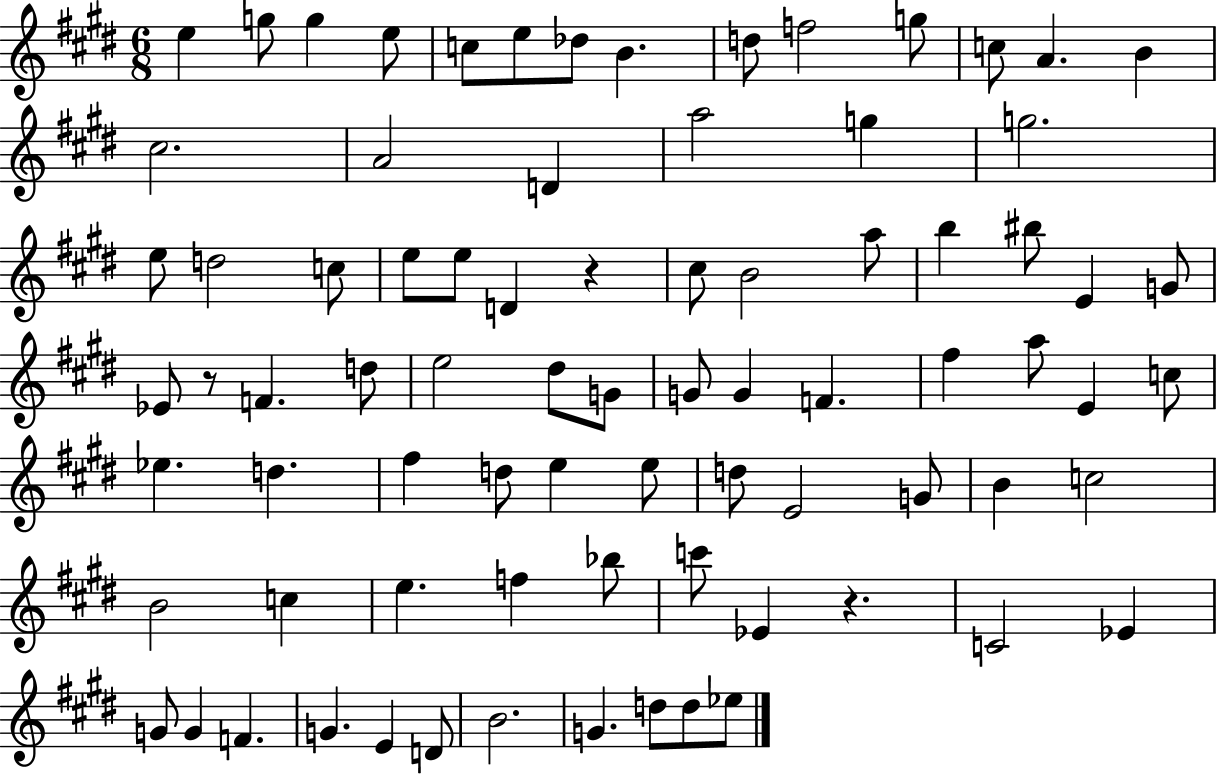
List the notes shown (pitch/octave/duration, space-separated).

E5/q G5/e G5/q E5/e C5/e E5/e Db5/e B4/q. D5/e F5/h G5/e C5/e A4/q. B4/q C#5/h. A4/h D4/q A5/h G5/q G5/h. E5/e D5/h C5/e E5/e E5/e D4/q R/q C#5/e B4/h A5/e B5/q B#5/e E4/q G4/e Eb4/e R/e F4/q. D5/e E5/h D#5/e G4/e G4/e G4/q F4/q. F#5/q A5/e E4/q C5/e Eb5/q. D5/q. F#5/q D5/e E5/q E5/e D5/e E4/h G4/e B4/q C5/h B4/h C5/q E5/q. F5/q Bb5/e C6/e Eb4/q R/q. C4/h Eb4/q G4/e G4/q F4/q. G4/q. E4/q D4/e B4/h. G4/q. D5/e D5/e Eb5/e